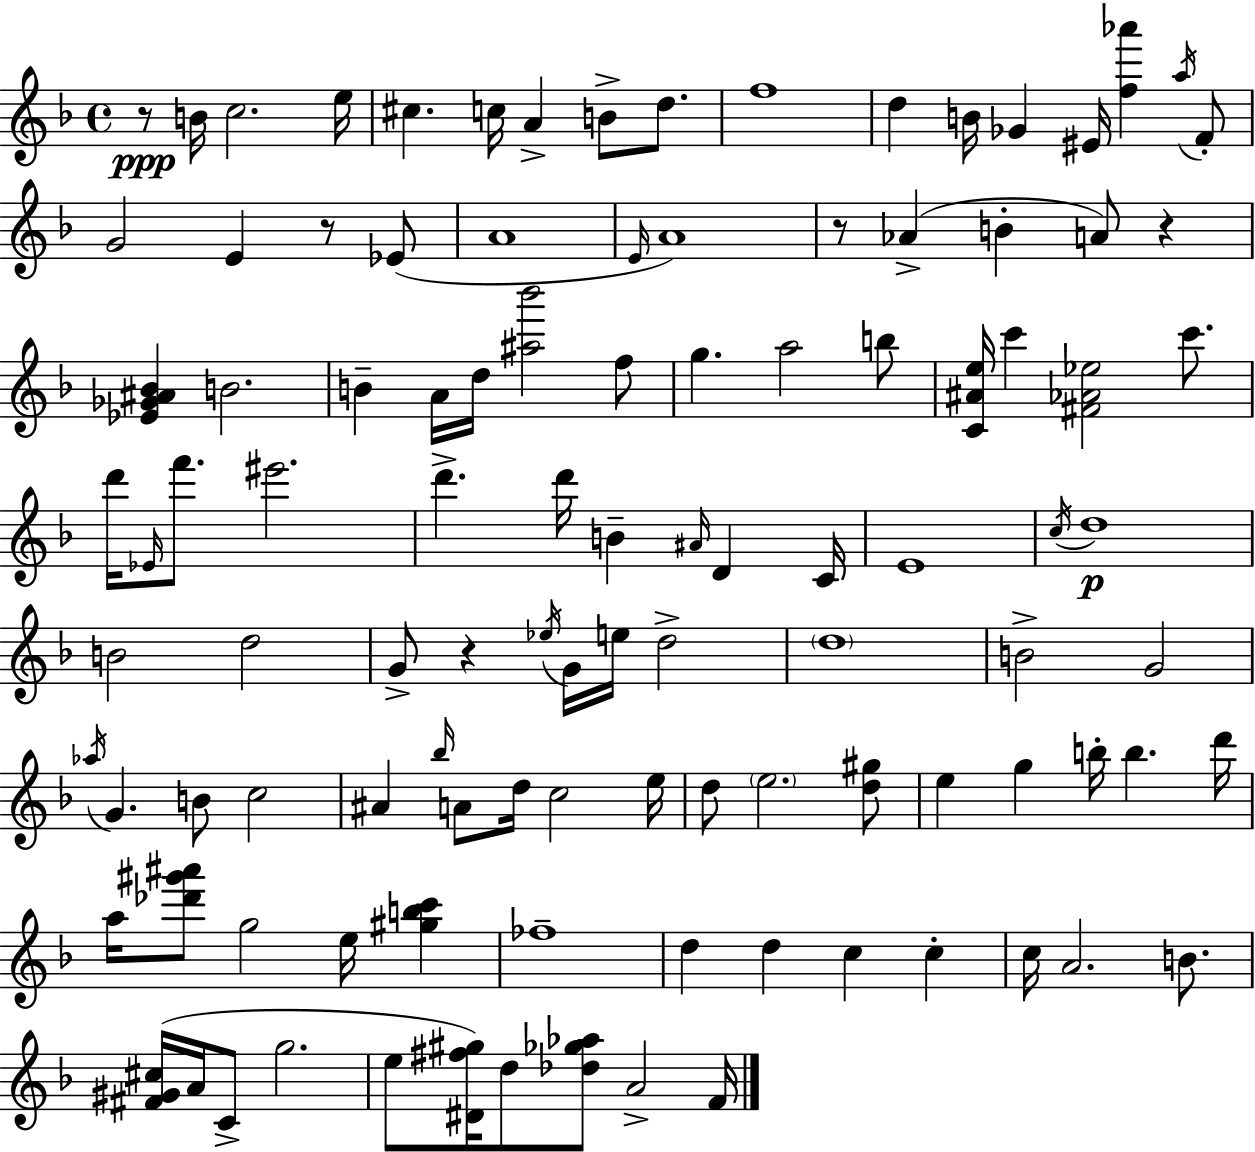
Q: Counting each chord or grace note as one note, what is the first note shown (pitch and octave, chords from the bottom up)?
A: B4